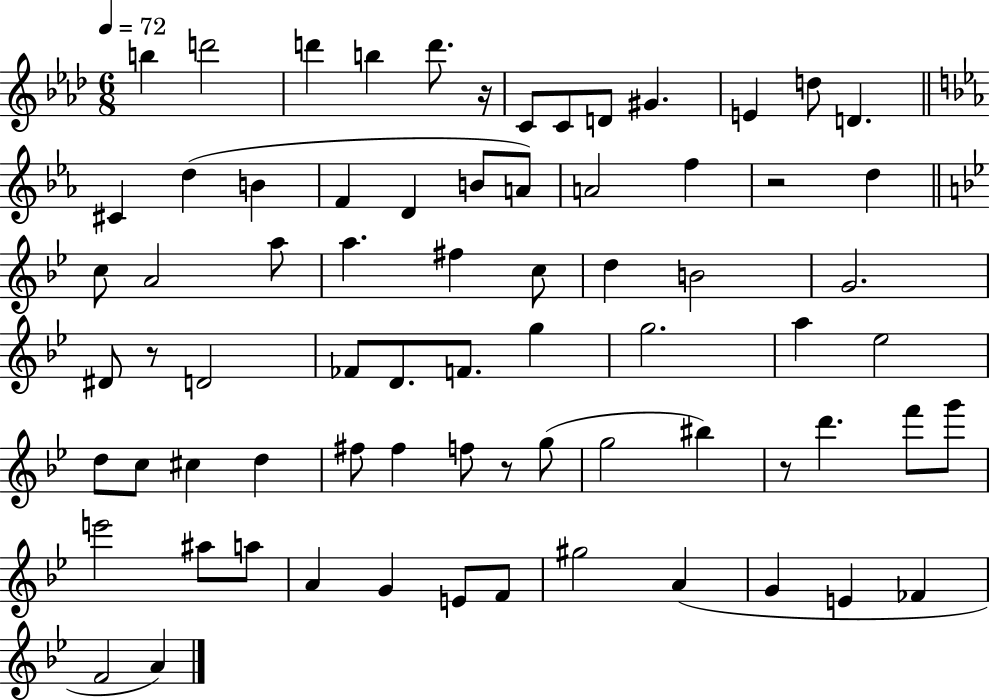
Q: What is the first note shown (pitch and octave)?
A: B5